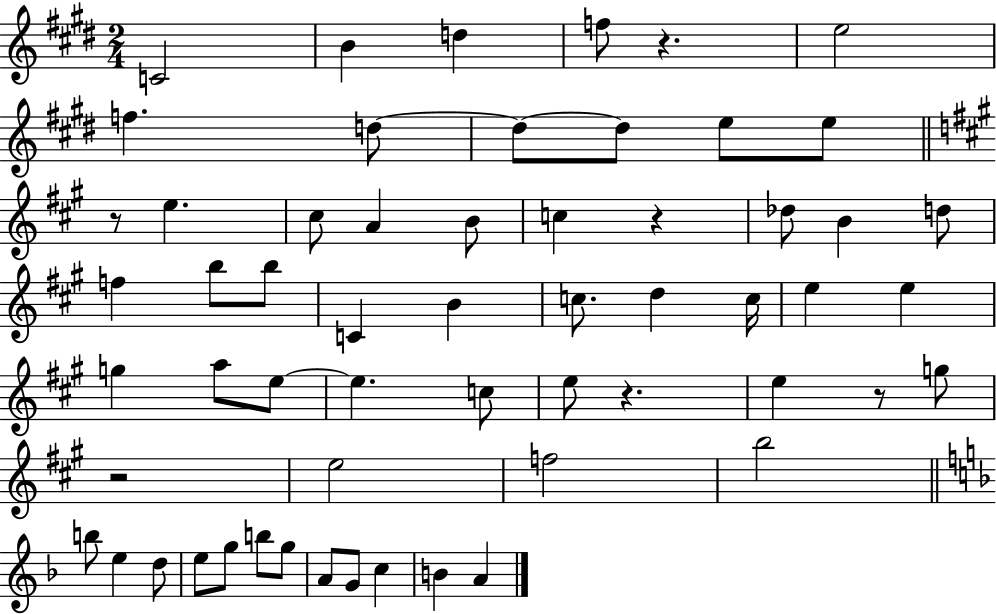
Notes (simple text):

C4/h B4/q D5/q F5/e R/q. E5/h F5/q. D5/e D5/e D5/e E5/e E5/e R/e E5/q. C#5/e A4/q B4/e C5/q R/q Db5/e B4/q D5/e F5/q B5/e B5/e C4/q B4/q C5/e. D5/q C5/s E5/q E5/q G5/q A5/e E5/e E5/q. C5/e E5/e R/q. E5/q R/e G5/e R/h E5/h F5/h B5/h B5/e E5/q D5/e E5/e G5/e B5/e G5/e A4/e G4/e C5/q B4/q A4/q